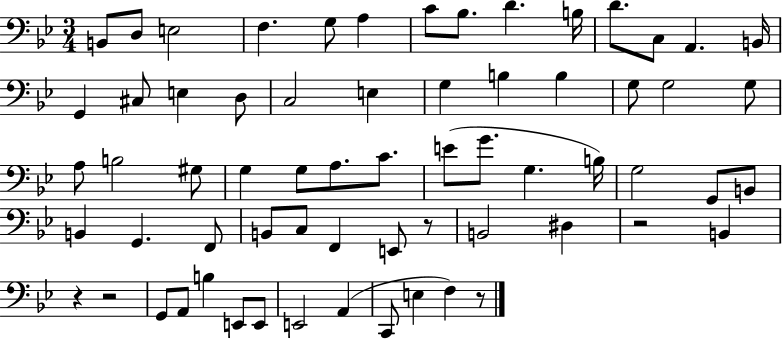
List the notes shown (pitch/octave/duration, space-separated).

B2/e D3/e E3/h F3/q. G3/e A3/q C4/e Bb3/e. D4/q. B3/s D4/e. C3/e A2/q. B2/s G2/q C#3/e E3/q D3/e C3/h E3/q G3/q B3/q B3/q G3/e G3/h G3/e A3/e B3/h G#3/e G3/q G3/e A3/e. C4/e. E4/e G4/e. G3/q. B3/s G3/h G2/e B2/e B2/q G2/q. F2/e B2/e C3/e F2/q E2/e R/e B2/h D#3/q R/h B2/q R/q R/h G2/e A2/e B3/q E2/e E2/e E2/h A2/q C2/e E3/q F3/q R/e